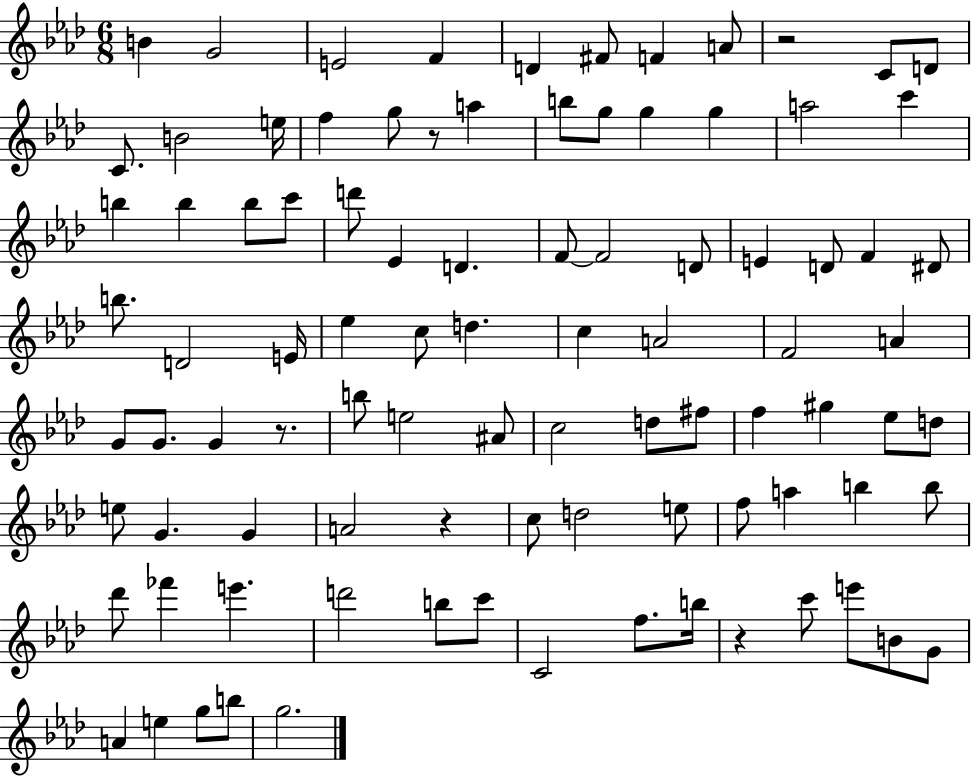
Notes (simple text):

B4/q G4/h E4/h F4/q D4/q F#4/e F4/q A4/e R/h C4/e D4/e C4/e. B4/h E5/s F5/q G5/e R/e A5/q B5/e G5/e G5/q G5/q A5/h C6/q B5/q B5/q B5/e C6/e D6/e Eb4/q D4/q. F4/e F4/h D4/e E4/q D4/e F4/q D#4/e B5/e. D4/h E4/s Eb5/q C5/e D5/q. C5/q A4/h F4/h A4/q G4/e G4/e. G4/q R/e. B5/e E5/h A#4/e C5/h D5/e F#5/e F5/q G#5/q Eb5/e D5/e E5/e G4/q. G4/q A4/h R/q C5/e D5/h E5/e F5/e A5/q B5/q B5/e Db6/e Fb6/q E6/q. D6/h B5/e C6/e C4/h F5/e. B5/s R/q C6/e E6/e B4/e G4/e A4/q E5/q G5/e B5/e G5/h.